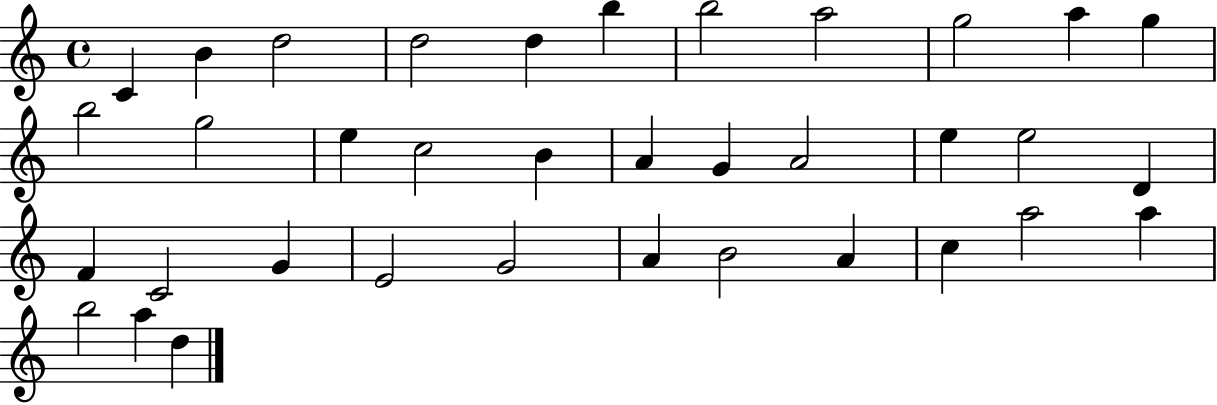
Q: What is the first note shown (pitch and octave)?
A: C4